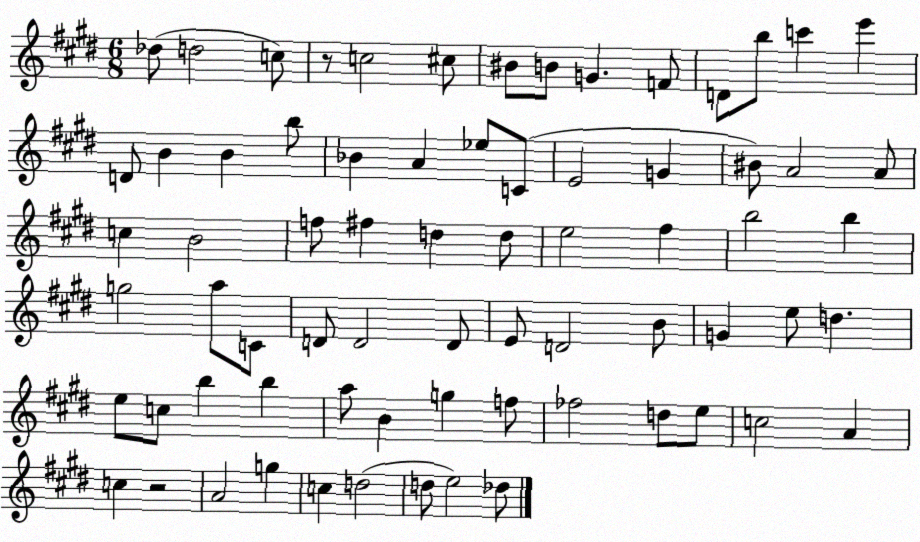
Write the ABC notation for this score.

X:1
T:
M:6/8
L:1/8
K:E
(_d =d4 =c) | z =c4 ^c | ^B =B =G3 =F | =D b =c'2 e'2 |
=D B2 B2 b | _B2 A2 _e (=C | E4 =G2 | ^B) A4 A |
=c2 B4 | =f ^f2 =d2 =d | e4 f2 | b4 b2 |
=g4 a =C | =D =D4 =D | E =D4 B | =G2 e =d3 |
e =c b2 b2 | a B2 =g2 =f | _f4 =d e | =c4 A2 |
=c2 z4 | A4 =g2 | =c2 (=d4 | =d e4) _d |]